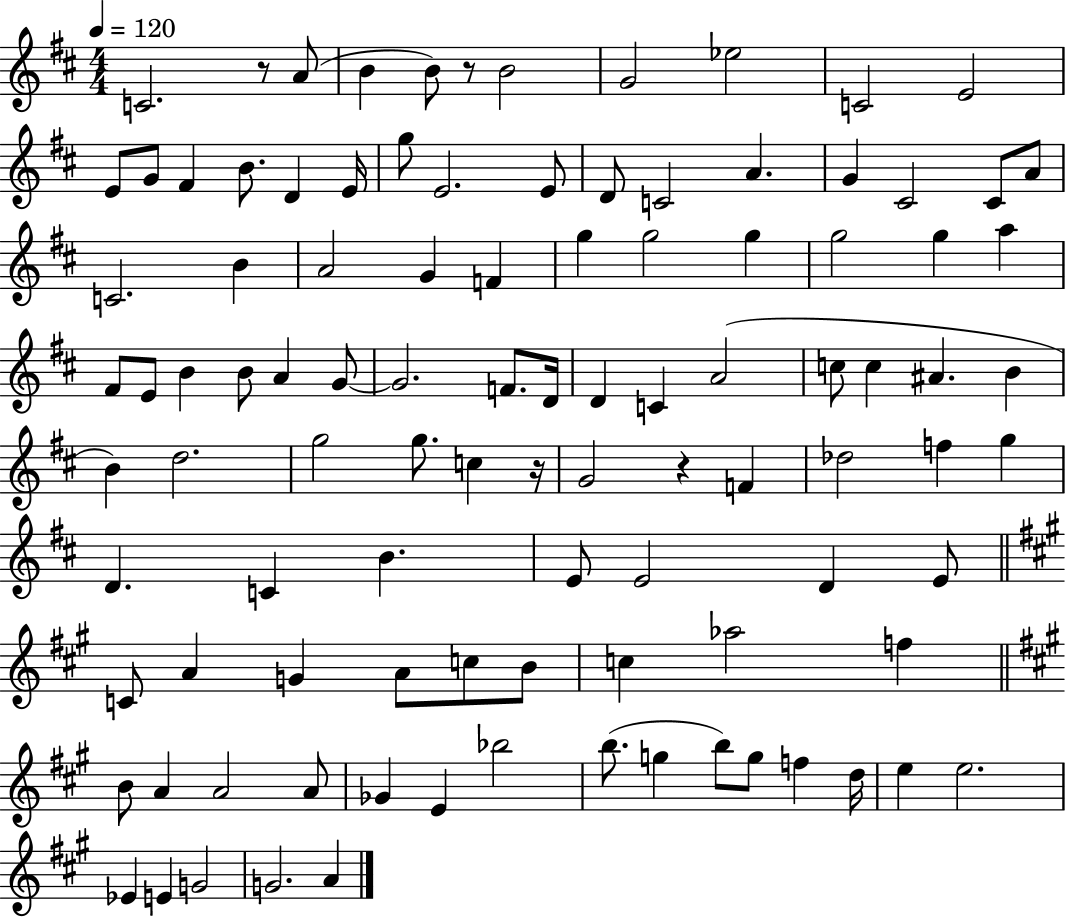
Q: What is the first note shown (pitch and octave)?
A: C4